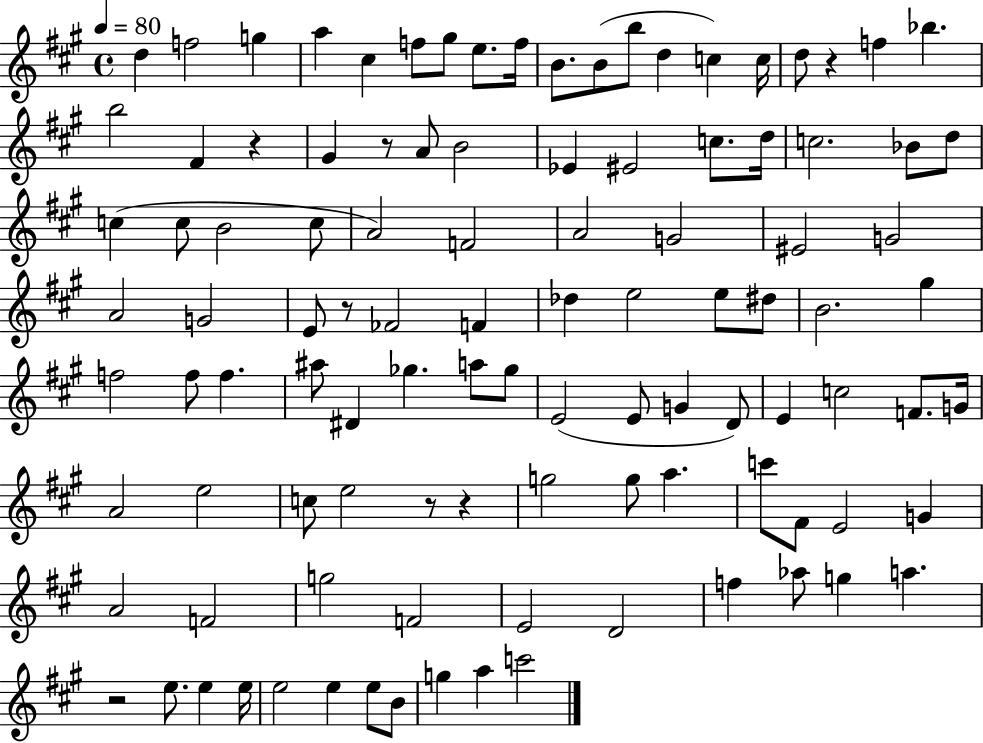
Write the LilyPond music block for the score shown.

{
  \clef treble
  \time 4/4
  \defaultTimeSignature
  \key a \major
  \tempo 4 = 80
  d''4 f''2 g''4 | a''4 cis''4 f''8 gis''8 e''8. f''16 | b'8. b'8( b''8 d''4 c''4) c''16 | d''8 r4 f''4 bes''4. | \break b''2 fis'4 r4 | gis'4 r8 a'8 b'2 | ees'4 eis'2 c''8. d''16 | c''2. bes'8 d''8 | \break c''4( c''8 b'2 c''8 | a'2) f'2 | a'2 g'2 | eis'2 g'2 | \break a'2 g'2 | e'8 r8 fes'2 f'4 | des''4 e''2 e''8 dis''8 | b'2. gis''4 | \break f''2 f''8 f''4. | ais''8 dis'4 ges''4. a''8 ges''8 | e'2( e'8 g'4 d'8) | e'4 c''2 f'8. g'16 | \break a'2 e''2 | c''8 e''2 r8 r4 | g''2 g''8 a''4. | c'''8 fis'8 e'2 g'4 | \break a'2 f'2 | g''2 f'2 | e'2 d'2 | f''4 aes''8 g''4 a''4. | \break r2 e''8. e''4 e''16 | e''2 e''4 e''8 b'8 | g''4 a''4 c'''2 | \bar "|."
}